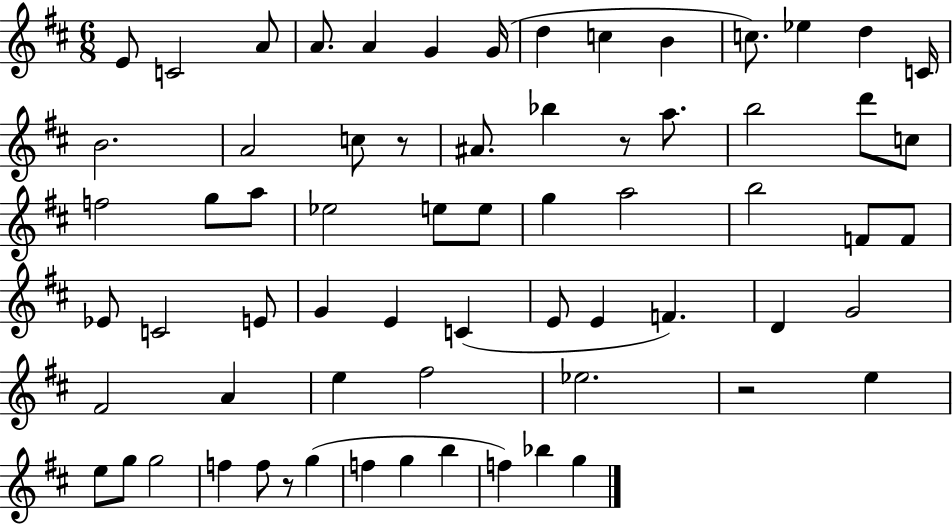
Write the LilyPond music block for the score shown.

{
  \clef treble
  \numericTimeSignature
  \time 6/8
  \key d \major
  e'8 c'2 a'8 | a'8. a'4 g'4 g'16( | d''4 c''4 b'4 | c''8.) ees''4 d''4 c'16 | \break b'2. | a'2 c''8 r8 | ais'8. bes''4 r8 a''8. | b''2 d'''8 c''8 | \break f''2 g''8 a''8 | ees''2 e''8 e''8 | g''4 a''2 | b''2 f'8 f'8 | \break ees'8 c'2 e'8 | g'4 e'4 c'4( | e'8 e'4 f'4.) | d'4 g'2 | \break fis'2 a'4 | e''4 fis''2 | ees''2. | r2 e''4 | \break e''8 g''8 g''2 | f''4 f''8 r8 g''4( | f''4 g''4 b''4 | f''4) bes''4 g''4 | \break \bar "|."
}